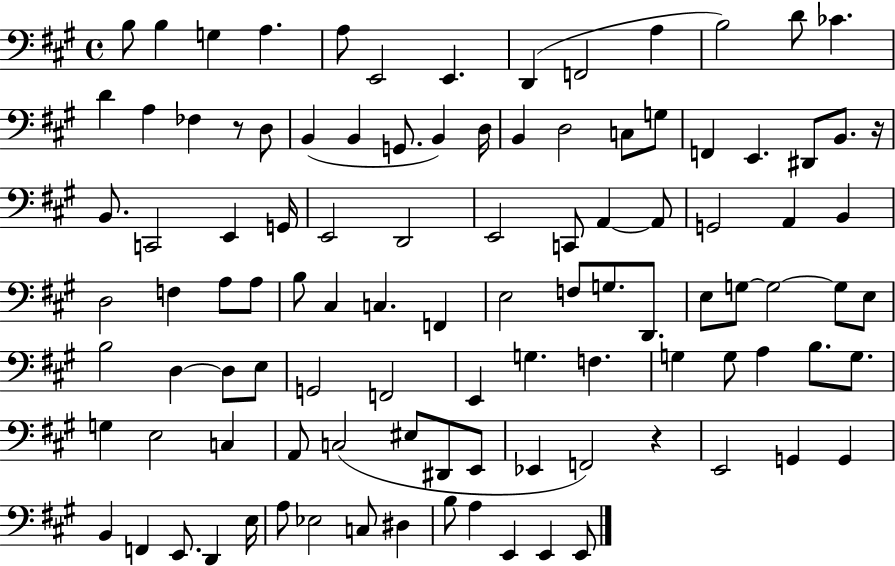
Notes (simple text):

B3/e B3/q G3/q A3/q. A3/e E2/h E2/q. D2/q F2/h A3/q B3/h D4/e Cb4/q. D4/q A3/q Fb3/q R/e D3/e B2/q B2/q G2/e. B2/q D3/s B2/q D3/h C3/e G3/e F2/q E2/q. D#2/e B2/e. R/s B2/e. C2/h E2/q G2/s E2/h D2/h E2/h C2/e A2/q A2/e G2/h A2/q B2/q D3/h F3/q A3/e A3/e B3/e C#3/q C3/q. F2/q E3/h F3/e G3/e. D2/e. E3/e G3/e G3/h G3/e E3/e B3/h D3/q D3/e E3/e G2/h F2/h E2/q G3/q. F3/q. G3/q G3/e A3/q B3/e. G3/e. G3/q E3/h C3/q A2/e C3/h E#3/e D#2/e E2/e Eb2/q F2/h R/q E2/h G2/q G2/q B2/q F2/q E2/e. D2/q E3/s A3/e Eb3/h C3/e D#3/q B3/e A3/q E2/q E2/q E2/e